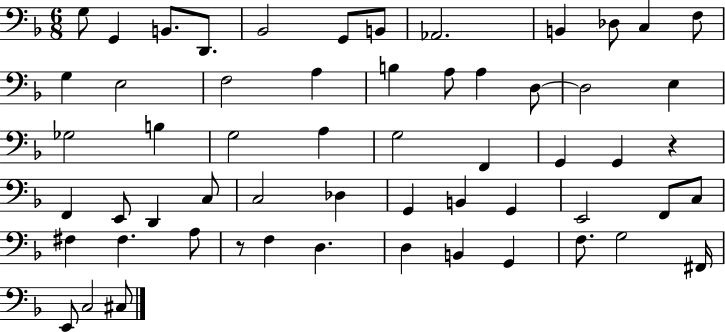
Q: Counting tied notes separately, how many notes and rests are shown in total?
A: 58